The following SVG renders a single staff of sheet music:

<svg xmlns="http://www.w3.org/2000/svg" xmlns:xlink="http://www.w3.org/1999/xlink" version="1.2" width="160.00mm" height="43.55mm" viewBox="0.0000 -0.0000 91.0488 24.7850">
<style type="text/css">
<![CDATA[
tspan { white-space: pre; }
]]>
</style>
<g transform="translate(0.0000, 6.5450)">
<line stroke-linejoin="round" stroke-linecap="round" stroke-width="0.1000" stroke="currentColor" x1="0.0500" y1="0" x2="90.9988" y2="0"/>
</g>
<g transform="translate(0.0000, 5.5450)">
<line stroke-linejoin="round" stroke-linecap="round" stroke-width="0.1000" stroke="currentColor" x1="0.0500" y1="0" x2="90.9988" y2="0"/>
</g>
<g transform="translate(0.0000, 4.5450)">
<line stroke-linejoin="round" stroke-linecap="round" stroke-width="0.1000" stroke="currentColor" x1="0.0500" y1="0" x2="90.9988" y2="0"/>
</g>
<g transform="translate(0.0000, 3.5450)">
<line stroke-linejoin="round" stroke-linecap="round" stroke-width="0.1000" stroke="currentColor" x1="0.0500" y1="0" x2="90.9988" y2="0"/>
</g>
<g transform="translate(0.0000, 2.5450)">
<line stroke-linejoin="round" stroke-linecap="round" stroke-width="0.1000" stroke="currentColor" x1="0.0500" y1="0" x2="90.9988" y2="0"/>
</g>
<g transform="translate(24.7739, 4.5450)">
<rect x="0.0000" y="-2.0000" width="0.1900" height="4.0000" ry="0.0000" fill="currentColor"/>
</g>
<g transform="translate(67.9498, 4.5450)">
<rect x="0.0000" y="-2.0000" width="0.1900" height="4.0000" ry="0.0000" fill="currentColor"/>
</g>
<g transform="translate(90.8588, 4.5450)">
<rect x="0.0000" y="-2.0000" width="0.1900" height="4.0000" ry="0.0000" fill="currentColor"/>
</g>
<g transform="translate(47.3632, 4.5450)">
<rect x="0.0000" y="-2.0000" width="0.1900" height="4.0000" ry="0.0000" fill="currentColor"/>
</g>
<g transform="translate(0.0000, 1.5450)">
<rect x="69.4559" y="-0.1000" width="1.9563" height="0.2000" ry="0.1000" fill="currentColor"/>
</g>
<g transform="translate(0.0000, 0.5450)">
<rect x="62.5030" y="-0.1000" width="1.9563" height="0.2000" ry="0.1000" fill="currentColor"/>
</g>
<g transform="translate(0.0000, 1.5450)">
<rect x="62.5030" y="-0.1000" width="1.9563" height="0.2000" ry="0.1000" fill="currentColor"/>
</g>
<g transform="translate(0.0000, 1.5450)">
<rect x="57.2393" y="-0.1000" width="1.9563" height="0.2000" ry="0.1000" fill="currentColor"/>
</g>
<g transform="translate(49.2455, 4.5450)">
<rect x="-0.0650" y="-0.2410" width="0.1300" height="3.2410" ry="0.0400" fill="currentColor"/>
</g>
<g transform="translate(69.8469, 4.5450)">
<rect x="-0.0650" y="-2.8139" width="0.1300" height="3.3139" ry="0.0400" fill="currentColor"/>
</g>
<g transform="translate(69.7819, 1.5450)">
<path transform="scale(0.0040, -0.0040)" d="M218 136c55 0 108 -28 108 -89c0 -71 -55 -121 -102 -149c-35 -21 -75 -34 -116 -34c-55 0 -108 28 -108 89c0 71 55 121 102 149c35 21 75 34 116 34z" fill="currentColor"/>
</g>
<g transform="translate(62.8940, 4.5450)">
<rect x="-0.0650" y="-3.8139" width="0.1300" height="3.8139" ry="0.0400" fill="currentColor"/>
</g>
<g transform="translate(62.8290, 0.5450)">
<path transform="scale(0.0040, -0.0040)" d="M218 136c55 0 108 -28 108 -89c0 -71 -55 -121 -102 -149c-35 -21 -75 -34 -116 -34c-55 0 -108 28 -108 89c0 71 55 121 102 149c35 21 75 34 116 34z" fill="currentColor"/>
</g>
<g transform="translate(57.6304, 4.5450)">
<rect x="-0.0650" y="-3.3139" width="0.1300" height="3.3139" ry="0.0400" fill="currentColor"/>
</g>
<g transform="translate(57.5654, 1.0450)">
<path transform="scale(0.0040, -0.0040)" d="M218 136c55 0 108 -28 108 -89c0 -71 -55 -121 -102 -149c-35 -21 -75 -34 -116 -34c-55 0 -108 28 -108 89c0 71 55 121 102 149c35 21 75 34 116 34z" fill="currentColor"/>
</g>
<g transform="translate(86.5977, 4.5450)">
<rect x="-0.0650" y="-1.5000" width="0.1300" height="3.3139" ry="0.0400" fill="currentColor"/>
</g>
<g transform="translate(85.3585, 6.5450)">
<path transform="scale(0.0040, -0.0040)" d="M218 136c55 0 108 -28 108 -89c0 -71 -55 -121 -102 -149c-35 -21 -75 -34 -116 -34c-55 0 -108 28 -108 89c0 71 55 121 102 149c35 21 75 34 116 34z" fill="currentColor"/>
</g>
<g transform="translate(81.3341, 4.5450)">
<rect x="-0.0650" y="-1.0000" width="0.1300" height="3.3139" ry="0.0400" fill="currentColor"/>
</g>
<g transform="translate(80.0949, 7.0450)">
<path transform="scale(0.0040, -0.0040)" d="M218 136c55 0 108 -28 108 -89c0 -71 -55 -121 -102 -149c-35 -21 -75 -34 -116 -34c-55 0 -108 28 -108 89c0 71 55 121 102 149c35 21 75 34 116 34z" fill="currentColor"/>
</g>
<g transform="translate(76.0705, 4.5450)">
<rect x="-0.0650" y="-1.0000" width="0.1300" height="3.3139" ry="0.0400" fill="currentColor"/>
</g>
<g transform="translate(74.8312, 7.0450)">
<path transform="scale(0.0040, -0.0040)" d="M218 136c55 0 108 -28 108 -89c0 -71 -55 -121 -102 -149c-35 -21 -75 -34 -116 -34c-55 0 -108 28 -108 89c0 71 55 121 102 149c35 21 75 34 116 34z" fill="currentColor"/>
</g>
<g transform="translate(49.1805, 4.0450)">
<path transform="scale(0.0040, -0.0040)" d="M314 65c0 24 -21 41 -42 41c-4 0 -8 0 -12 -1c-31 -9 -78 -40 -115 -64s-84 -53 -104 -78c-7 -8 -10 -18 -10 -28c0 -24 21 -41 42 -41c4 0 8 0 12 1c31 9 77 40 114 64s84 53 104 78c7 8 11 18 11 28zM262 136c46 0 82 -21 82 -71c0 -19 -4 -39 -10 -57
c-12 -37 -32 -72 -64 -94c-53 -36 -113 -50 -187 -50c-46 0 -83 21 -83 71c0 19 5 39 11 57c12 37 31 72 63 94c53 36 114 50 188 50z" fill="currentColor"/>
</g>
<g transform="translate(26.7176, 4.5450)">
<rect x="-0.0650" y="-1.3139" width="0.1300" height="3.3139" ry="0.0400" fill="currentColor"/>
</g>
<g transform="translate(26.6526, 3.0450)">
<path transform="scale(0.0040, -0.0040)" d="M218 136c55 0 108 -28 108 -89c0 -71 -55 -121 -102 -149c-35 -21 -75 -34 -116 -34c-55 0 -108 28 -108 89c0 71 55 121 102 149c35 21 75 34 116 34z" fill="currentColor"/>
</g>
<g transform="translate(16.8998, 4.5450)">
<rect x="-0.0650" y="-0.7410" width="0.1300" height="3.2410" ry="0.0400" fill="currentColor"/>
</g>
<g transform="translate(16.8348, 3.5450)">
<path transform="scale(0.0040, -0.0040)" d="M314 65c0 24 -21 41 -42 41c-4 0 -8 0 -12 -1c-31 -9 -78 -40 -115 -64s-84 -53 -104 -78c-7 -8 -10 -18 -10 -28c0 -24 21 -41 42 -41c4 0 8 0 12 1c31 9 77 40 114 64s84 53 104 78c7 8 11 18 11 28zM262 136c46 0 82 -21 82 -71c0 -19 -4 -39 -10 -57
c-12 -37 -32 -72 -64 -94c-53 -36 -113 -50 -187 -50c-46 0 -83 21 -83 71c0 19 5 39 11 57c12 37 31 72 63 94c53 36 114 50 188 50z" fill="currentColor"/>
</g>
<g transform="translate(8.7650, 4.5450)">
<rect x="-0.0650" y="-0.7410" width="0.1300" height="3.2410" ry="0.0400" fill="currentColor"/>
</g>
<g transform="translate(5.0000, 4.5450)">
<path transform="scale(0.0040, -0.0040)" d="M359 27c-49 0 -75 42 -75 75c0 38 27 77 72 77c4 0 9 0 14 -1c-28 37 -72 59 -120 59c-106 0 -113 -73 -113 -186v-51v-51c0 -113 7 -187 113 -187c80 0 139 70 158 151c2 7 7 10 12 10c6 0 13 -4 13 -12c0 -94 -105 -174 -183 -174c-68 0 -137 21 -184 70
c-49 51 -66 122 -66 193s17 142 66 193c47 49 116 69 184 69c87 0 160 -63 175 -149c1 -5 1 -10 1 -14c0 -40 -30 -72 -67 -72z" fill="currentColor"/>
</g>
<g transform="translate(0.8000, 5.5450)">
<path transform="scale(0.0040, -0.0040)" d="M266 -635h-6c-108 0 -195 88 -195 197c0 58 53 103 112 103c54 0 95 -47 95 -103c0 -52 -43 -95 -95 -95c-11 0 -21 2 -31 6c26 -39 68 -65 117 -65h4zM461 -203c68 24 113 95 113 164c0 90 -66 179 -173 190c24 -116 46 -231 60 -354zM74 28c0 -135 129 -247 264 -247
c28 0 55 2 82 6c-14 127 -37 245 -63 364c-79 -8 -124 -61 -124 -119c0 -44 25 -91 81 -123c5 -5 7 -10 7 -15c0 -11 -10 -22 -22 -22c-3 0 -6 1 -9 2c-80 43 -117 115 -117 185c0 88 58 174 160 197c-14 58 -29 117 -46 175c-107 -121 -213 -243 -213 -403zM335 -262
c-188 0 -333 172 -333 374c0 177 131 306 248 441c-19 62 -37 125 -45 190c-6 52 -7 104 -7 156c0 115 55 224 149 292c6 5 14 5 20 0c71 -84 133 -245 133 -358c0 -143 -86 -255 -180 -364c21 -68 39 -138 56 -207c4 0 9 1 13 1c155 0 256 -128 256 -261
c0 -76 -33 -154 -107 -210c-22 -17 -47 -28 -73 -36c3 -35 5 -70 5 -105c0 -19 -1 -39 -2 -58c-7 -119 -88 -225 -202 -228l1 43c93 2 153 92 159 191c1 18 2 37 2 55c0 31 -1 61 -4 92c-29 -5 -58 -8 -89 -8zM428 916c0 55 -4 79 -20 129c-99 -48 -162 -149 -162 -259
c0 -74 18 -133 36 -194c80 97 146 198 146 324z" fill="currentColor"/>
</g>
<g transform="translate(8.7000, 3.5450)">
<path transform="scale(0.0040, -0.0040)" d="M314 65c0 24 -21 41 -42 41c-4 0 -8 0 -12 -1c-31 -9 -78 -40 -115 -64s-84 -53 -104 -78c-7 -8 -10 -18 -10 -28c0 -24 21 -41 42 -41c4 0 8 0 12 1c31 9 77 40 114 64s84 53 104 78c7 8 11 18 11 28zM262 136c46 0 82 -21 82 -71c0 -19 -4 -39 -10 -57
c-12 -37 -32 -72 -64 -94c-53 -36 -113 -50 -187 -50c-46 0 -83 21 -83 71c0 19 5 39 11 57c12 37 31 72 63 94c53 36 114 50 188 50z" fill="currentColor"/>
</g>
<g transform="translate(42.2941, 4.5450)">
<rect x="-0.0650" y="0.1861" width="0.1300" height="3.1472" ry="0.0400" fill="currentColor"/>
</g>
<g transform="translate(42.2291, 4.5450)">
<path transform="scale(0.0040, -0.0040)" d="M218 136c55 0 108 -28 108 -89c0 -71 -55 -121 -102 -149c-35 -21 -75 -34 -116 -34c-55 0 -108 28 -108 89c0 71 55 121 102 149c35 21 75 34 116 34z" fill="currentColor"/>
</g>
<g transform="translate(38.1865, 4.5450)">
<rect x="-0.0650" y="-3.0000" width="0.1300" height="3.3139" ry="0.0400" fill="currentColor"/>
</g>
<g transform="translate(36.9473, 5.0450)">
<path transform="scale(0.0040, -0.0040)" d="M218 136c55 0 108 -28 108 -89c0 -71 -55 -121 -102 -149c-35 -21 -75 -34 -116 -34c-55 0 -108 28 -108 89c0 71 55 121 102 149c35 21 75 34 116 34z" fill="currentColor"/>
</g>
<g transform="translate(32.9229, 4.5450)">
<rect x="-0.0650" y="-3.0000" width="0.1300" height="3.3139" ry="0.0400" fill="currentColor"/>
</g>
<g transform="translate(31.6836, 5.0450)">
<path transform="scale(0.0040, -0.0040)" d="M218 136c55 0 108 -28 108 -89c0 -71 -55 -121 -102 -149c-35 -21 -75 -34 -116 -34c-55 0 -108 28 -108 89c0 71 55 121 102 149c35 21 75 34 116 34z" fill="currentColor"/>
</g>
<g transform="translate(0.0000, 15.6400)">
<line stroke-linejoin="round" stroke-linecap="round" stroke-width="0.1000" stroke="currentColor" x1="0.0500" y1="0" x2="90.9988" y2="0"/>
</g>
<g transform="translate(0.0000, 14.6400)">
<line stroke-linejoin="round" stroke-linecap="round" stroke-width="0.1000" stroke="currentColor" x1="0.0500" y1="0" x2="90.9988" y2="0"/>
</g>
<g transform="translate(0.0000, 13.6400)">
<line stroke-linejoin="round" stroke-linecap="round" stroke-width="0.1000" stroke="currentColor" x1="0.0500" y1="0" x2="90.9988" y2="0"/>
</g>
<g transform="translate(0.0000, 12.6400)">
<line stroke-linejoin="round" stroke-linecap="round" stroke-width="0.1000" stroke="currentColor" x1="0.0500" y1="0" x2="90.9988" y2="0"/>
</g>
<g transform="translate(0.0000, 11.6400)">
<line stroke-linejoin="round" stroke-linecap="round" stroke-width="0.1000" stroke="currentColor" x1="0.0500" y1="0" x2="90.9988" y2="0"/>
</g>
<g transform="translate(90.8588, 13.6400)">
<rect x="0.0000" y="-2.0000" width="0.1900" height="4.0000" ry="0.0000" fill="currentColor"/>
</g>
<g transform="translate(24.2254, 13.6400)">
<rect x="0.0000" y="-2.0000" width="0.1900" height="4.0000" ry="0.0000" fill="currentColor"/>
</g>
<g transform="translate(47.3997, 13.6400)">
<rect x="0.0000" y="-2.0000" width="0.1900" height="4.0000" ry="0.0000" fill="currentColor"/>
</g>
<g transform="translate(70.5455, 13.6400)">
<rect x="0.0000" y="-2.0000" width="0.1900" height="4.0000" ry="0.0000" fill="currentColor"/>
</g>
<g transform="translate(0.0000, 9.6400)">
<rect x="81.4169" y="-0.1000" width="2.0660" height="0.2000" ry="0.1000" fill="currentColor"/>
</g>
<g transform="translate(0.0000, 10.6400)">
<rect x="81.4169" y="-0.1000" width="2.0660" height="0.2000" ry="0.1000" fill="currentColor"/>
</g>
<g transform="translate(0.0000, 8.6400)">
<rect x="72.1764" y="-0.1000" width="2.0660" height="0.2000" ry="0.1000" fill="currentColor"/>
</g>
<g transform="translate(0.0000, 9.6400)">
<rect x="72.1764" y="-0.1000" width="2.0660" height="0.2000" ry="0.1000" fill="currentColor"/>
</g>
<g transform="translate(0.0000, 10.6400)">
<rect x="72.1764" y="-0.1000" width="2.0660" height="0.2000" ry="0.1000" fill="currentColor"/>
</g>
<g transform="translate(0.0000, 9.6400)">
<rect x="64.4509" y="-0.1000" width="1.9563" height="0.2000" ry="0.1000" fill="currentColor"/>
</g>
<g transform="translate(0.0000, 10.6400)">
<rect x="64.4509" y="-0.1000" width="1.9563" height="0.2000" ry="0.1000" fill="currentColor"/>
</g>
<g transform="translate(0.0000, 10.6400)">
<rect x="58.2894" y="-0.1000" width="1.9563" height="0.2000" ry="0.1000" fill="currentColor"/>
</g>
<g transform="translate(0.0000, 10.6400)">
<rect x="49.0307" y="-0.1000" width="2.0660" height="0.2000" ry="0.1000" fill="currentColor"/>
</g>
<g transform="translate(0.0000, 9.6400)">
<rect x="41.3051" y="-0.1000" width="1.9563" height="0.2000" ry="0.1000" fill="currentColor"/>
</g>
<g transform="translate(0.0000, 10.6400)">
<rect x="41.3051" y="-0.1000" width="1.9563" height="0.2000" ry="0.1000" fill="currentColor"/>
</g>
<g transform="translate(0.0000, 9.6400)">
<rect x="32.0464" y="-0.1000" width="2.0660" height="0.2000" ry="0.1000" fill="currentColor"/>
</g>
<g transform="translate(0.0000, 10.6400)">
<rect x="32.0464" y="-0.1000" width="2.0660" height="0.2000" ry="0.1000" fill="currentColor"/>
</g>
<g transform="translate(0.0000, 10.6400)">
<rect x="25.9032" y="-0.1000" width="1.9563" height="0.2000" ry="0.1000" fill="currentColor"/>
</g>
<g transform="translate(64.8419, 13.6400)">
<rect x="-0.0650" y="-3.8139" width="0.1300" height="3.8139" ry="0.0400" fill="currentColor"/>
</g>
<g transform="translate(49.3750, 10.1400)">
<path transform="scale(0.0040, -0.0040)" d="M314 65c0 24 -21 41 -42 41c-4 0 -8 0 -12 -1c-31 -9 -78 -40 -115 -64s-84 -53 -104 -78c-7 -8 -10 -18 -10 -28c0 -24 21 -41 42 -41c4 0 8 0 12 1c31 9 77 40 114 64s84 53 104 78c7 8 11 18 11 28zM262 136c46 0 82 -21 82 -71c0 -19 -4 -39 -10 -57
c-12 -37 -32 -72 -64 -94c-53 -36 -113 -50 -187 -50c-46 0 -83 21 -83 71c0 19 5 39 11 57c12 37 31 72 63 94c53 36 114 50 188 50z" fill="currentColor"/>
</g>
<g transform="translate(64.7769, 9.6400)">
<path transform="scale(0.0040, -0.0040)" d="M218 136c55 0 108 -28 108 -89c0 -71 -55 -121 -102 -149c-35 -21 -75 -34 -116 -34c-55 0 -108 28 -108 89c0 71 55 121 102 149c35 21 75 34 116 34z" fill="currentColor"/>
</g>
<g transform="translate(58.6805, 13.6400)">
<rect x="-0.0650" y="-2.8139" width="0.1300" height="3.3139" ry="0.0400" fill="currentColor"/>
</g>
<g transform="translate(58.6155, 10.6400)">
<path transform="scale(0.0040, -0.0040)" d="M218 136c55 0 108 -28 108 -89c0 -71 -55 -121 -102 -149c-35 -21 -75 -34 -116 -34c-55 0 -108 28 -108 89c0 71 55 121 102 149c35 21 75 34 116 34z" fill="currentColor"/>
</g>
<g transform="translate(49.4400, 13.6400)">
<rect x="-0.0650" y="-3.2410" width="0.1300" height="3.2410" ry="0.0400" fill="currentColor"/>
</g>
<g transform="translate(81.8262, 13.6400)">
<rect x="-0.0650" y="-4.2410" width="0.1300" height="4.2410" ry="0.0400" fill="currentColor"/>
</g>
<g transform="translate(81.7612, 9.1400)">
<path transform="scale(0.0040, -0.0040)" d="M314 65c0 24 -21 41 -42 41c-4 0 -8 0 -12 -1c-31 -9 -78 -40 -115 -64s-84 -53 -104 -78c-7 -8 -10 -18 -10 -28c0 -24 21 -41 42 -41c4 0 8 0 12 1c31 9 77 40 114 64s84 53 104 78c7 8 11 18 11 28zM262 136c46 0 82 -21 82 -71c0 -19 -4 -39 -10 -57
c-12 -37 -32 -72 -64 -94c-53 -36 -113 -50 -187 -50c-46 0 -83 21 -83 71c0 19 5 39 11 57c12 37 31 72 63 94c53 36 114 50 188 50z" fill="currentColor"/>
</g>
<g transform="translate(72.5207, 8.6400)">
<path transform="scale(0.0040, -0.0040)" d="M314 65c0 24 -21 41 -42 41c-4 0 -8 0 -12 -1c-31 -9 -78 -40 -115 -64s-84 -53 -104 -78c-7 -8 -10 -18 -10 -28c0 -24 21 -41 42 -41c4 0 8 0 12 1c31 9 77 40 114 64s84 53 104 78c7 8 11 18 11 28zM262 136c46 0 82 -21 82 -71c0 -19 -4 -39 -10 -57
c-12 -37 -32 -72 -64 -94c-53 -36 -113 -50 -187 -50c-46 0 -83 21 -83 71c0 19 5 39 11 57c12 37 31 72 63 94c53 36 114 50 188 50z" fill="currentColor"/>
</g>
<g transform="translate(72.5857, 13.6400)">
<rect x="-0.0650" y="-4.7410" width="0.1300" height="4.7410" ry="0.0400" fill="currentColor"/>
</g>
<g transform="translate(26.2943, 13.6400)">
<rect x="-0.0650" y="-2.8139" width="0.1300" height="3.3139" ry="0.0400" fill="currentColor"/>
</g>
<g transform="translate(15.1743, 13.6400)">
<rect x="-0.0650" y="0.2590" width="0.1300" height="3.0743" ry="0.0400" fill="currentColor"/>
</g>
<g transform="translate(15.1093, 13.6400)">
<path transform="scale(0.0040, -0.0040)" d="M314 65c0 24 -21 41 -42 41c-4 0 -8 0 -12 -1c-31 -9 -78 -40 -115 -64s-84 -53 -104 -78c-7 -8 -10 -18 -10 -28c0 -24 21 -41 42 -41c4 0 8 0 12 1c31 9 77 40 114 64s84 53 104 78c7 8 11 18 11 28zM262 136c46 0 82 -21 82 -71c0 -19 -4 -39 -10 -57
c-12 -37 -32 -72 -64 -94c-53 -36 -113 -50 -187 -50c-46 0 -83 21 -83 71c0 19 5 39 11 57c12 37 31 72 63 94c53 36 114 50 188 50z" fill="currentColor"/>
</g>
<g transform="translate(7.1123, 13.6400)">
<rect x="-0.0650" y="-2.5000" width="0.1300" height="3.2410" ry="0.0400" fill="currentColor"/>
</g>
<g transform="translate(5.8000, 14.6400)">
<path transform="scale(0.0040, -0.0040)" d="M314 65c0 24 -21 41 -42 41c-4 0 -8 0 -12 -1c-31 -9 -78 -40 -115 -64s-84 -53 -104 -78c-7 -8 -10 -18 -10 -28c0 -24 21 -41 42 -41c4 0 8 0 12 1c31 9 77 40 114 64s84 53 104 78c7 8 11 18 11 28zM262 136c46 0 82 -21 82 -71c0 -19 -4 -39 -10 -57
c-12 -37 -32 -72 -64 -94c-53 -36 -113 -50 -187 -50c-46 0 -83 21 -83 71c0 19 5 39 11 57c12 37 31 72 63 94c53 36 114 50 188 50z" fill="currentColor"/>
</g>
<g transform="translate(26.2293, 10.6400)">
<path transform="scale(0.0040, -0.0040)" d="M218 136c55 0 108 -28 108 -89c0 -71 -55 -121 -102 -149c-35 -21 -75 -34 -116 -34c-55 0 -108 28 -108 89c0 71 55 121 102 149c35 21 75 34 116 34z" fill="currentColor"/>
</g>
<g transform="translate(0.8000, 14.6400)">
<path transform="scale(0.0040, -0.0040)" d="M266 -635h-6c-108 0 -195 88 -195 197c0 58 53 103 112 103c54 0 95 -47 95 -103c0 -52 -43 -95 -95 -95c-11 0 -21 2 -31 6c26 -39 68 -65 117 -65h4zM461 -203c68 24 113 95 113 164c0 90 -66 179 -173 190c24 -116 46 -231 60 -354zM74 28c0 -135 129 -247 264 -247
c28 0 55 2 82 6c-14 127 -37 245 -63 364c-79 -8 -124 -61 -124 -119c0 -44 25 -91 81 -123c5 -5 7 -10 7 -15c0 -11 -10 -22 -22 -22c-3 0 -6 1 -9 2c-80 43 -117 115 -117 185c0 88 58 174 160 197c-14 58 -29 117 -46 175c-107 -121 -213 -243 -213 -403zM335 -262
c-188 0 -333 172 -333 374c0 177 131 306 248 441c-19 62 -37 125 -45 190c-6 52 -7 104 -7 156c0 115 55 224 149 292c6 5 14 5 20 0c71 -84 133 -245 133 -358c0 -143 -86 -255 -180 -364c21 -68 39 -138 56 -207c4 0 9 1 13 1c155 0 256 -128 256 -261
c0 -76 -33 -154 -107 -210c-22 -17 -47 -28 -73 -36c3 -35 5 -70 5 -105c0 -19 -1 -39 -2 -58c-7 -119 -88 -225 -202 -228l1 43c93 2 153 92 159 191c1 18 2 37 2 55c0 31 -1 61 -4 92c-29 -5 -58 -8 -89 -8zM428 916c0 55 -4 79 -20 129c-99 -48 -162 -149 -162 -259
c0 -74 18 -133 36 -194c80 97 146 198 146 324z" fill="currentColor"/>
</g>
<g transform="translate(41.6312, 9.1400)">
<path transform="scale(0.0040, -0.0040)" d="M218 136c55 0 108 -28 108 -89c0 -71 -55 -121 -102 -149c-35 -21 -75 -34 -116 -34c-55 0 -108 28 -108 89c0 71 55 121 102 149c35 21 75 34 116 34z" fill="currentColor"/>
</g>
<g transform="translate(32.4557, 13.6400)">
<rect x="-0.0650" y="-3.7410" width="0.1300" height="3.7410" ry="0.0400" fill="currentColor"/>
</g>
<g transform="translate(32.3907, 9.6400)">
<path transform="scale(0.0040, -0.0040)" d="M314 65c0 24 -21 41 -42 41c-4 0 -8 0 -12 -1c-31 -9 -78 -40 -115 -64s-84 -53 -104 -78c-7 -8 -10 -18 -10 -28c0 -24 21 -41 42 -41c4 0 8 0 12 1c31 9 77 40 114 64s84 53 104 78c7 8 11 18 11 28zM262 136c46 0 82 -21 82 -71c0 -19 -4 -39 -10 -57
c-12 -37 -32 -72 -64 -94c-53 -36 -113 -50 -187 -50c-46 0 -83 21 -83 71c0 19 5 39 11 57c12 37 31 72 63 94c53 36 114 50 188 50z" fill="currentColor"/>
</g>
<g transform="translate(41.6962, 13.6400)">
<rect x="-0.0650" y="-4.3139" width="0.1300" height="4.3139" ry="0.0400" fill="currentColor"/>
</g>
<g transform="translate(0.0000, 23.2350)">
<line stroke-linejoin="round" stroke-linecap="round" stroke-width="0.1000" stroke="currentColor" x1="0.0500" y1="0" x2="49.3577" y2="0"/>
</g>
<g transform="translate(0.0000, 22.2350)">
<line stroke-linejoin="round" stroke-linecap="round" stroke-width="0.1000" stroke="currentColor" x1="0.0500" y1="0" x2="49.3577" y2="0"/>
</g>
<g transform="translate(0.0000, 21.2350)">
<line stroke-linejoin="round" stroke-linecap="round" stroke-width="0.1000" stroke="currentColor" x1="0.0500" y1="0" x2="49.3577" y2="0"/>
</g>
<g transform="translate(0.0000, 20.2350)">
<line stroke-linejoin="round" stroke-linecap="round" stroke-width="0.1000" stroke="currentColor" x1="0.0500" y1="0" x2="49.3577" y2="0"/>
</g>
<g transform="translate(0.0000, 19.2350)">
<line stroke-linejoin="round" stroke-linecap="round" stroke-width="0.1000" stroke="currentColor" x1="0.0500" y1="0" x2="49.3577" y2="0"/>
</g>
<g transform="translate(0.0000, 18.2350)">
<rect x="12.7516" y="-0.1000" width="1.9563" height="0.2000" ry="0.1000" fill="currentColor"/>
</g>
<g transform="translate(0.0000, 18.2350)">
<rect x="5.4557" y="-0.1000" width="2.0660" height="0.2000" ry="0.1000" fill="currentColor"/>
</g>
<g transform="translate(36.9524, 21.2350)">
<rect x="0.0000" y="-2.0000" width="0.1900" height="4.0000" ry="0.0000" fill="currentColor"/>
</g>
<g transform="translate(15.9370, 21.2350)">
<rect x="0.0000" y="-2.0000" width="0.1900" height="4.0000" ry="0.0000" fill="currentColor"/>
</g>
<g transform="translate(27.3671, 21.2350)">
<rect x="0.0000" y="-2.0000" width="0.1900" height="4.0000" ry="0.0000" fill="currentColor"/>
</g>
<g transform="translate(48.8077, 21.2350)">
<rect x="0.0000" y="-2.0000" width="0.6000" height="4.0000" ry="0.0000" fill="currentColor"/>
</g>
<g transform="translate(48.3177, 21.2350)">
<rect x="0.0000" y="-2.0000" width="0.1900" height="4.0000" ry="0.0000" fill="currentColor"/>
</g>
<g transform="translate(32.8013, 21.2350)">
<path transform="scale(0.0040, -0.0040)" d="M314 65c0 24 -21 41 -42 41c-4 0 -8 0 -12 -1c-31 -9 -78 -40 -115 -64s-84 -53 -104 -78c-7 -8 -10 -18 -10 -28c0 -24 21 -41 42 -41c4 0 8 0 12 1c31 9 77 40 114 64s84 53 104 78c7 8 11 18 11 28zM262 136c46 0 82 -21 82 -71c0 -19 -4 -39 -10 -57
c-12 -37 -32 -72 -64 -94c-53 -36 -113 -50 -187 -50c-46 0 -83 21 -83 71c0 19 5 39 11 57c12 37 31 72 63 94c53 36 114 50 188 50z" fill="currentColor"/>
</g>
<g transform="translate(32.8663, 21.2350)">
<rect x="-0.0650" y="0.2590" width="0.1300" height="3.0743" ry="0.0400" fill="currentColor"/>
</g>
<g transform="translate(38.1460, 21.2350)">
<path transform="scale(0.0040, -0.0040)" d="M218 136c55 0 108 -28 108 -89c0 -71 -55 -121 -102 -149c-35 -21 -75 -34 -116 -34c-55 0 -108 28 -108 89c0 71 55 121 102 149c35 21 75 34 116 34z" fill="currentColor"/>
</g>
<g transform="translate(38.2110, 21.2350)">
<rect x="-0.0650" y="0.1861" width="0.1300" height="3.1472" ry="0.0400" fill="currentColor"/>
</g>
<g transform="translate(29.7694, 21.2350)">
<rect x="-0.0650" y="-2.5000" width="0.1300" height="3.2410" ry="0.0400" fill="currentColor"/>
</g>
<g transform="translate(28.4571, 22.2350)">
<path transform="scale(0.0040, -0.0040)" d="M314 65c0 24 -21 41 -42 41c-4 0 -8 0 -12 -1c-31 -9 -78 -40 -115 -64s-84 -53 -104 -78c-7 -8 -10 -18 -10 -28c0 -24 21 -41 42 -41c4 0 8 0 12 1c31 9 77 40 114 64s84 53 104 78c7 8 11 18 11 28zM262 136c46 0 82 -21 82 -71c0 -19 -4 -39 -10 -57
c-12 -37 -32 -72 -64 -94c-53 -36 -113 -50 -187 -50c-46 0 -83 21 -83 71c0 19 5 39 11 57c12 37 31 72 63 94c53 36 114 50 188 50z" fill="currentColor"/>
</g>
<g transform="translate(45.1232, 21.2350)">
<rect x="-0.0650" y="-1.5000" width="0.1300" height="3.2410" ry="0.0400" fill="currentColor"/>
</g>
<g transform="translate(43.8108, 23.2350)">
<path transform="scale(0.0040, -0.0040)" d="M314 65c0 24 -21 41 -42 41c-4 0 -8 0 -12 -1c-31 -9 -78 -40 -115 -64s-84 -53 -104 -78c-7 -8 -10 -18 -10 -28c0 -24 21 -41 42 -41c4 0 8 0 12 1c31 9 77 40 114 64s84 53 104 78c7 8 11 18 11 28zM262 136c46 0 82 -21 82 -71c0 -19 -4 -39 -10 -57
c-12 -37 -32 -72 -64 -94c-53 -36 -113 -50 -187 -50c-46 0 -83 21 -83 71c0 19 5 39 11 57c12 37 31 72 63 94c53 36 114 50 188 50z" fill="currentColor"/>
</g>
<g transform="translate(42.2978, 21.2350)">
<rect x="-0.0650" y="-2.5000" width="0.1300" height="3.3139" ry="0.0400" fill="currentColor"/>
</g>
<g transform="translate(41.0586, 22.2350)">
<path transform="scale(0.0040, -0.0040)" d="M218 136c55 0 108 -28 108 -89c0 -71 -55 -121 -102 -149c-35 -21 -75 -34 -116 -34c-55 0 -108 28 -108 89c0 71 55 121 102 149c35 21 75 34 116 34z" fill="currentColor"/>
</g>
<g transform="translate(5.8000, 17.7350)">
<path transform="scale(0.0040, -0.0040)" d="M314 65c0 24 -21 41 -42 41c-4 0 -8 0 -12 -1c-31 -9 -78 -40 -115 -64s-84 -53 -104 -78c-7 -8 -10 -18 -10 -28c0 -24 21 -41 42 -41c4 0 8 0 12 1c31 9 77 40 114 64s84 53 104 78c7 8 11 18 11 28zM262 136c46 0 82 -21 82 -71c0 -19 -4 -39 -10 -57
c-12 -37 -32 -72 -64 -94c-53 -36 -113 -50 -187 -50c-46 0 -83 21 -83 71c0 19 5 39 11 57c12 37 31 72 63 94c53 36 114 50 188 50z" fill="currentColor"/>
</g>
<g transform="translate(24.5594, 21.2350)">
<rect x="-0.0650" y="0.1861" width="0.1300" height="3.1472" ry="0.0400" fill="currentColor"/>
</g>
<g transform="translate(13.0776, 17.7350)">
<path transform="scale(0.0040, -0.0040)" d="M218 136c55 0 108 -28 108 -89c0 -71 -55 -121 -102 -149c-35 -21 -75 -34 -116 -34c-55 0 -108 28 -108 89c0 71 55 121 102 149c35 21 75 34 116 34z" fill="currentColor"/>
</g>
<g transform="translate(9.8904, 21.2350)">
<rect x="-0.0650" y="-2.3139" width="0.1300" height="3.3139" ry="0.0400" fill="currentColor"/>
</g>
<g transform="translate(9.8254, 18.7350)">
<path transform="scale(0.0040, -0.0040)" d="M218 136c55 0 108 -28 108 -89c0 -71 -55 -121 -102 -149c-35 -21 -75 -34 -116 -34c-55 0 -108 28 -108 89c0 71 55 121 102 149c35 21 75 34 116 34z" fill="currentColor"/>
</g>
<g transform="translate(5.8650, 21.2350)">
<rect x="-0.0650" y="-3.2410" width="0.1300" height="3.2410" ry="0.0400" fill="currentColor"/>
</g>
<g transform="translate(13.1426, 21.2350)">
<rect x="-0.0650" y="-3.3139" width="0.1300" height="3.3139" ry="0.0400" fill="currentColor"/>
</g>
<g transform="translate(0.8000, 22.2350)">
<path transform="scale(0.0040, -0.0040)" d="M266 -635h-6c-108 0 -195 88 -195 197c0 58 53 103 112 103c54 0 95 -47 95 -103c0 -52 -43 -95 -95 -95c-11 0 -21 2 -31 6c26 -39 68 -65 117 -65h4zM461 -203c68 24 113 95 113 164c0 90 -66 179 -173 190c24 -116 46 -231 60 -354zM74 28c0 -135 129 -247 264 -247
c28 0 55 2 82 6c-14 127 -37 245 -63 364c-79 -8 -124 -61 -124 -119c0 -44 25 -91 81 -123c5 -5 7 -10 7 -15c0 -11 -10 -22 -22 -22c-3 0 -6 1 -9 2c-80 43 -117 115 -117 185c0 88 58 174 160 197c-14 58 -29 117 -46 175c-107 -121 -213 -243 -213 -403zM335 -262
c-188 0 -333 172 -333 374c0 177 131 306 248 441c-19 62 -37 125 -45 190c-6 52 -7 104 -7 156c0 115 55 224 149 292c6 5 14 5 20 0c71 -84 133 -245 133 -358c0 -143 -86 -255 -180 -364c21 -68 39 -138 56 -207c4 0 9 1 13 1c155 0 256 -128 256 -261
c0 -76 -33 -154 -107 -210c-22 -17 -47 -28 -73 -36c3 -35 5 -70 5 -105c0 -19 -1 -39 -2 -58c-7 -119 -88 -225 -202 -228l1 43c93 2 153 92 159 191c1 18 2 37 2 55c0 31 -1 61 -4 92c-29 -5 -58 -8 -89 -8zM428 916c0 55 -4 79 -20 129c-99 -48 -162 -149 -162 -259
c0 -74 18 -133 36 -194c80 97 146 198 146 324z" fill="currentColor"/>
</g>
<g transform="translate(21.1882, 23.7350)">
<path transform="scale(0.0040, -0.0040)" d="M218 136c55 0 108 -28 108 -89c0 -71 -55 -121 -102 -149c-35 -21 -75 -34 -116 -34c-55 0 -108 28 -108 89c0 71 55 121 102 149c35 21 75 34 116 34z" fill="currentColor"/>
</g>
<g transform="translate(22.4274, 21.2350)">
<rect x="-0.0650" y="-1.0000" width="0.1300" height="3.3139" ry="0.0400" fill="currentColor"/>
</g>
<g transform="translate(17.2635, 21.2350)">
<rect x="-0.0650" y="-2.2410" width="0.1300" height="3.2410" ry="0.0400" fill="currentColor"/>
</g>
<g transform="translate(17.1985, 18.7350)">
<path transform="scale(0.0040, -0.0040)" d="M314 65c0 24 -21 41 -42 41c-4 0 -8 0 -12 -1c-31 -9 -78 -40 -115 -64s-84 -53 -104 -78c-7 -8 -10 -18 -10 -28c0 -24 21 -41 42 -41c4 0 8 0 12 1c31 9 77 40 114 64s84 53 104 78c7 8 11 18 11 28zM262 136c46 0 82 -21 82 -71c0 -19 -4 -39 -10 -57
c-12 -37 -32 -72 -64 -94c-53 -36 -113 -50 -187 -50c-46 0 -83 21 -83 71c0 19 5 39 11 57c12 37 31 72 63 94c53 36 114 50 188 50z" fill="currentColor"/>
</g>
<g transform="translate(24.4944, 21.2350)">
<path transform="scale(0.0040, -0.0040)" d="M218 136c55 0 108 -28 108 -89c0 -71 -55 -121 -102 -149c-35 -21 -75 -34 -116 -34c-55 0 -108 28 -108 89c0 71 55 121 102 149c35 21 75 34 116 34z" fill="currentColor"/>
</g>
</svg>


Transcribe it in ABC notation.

X:1
T:
M:C
L:1/8
K:C
d4 d4 | e2 A2 A2 B2 | c4 b2 c'2 | a2 D2 D2 E2 |
G4 B4 | a2 c'4 d'2 | b4 a2 c'2 | e'4 d'4 |
b4 g2 b2 | g4 D2 B2 | G4 B4 | B2 G2 E4 |]